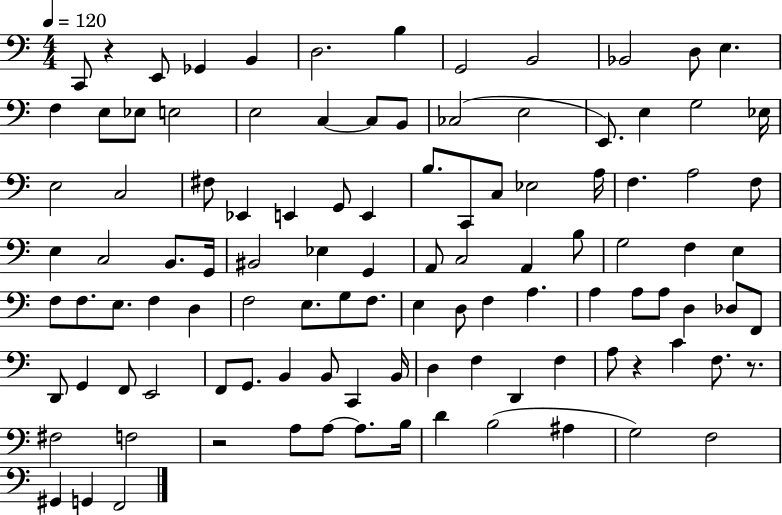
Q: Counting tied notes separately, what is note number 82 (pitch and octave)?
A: C2